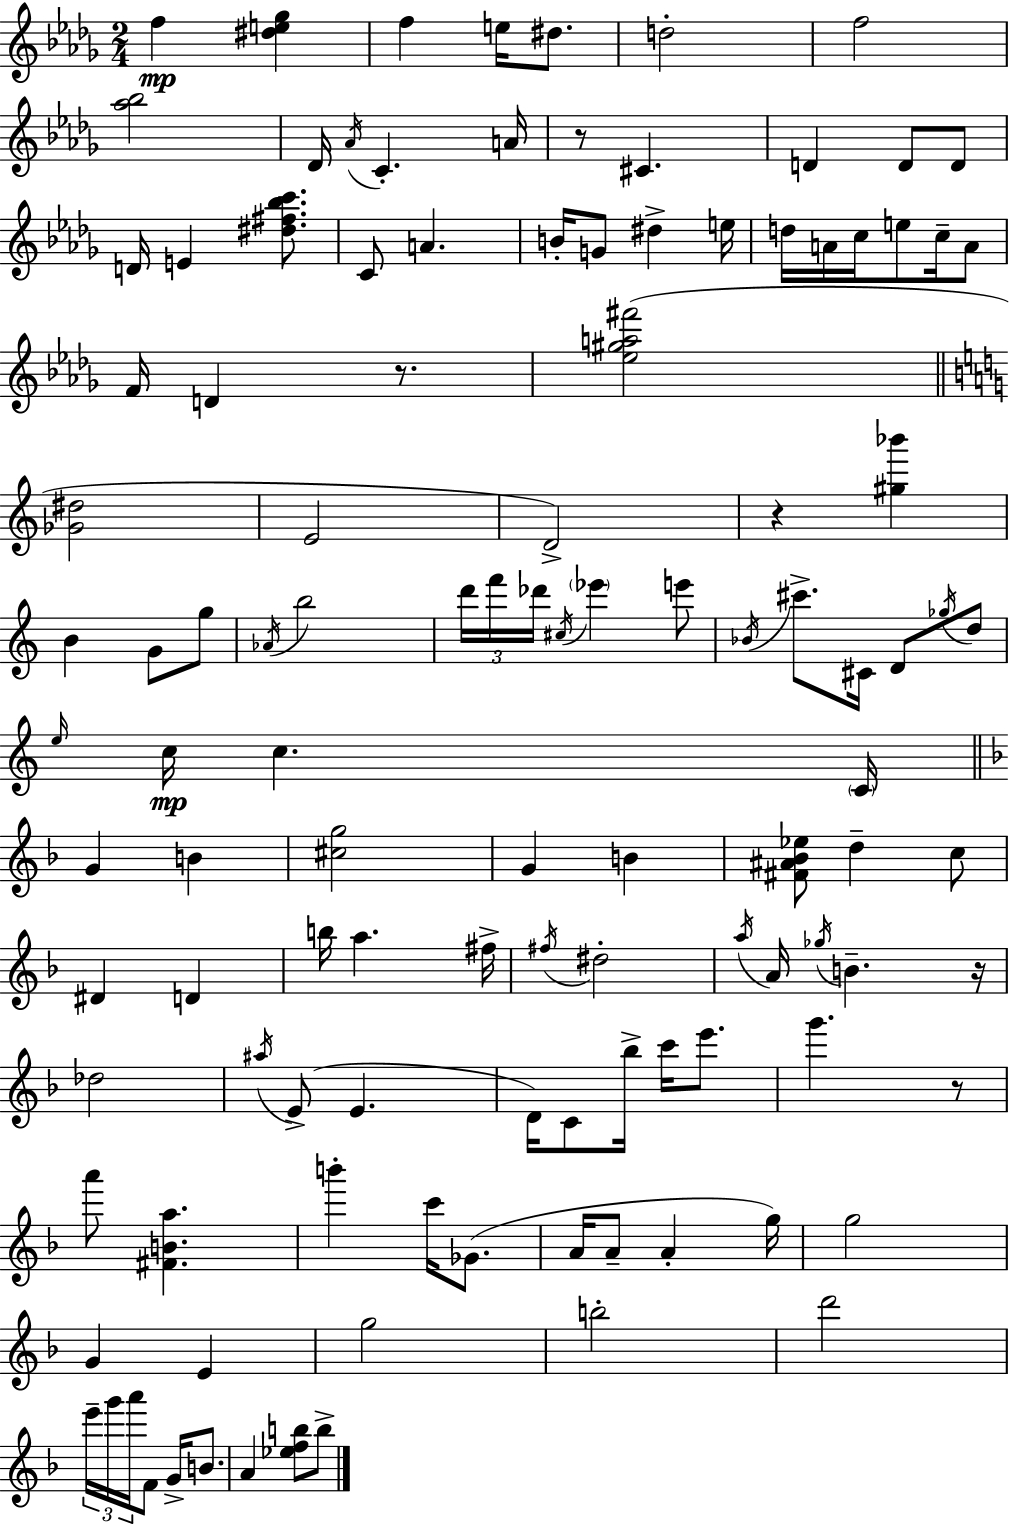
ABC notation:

X:1
T:
M:2/4
L:1/8
K:Bbm
!mp!f2 [^d=eg]2 | f2 =e/2 ^d3/2 | .=d4 | f4 |
[ab]4 | D/2 {/A/2} .C3 =A/2 | z ^C3 | =D2 =D =D |
=D/2 =E2 [^d^fbc']3/2 | C =A3 | .=B/2 =G !accent!^d2 =e/2 | =d/2 =A/2 c/2 =e !tenuto!c/2 =A |
F/2 =D2 z3/2 | ([e^g=a^f']4 ||
K:C
[_G^d]4 | E4 | !accent!D4) | z2 [^g_b']2 |
B2 G g | {/_A/2} b4 | (3d'/2 f'/2 _d'/2 {/^c/2} _e'2 =e' | {/_B/2} !accent!^c'3/2 ^C/2 D {/_g/2} d |
{e/2} !mp!c/2 c3 C/2 ||
K:Dm
G2 =B2 | [^cg]4 | G2 =B2 | [^F^AB_e] !tenuto!d2 c |
^D2 =D2 | =b/2 a3 !accent!^f/2 | {/^f/2} .^d4 | {/a/2} A/2 {/_g/2} !tenuto!=B3 z/2 |
_d4 | {/^a/2} (!accent!E E3 | D/2) C !accent!b/2 c'/2 e'3/2 | g'3 z |
a' [^F=Ba]3 | .=b'2 c'/2 (_G3/2 | A/2 !tenuto!A .A2 g/2) | g4 |
G2 E2 | g4 | .=b4 | d'4 |
(3!tenuto!e'/2 g'/2 a'/2 F !accent!G/2 =B3/2 | A2 [_ef=b] !accent!=b |]